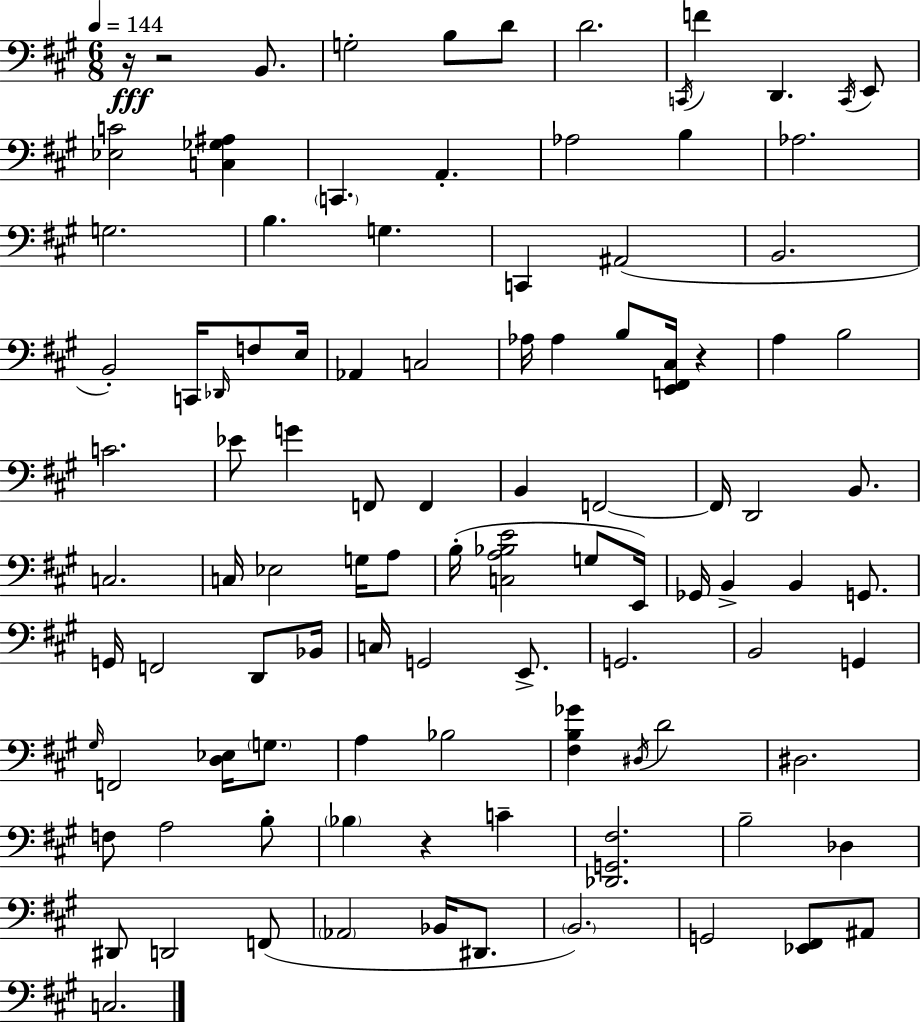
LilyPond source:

{
  \clef bass
  \numericTimeSignature
  \time 6/8
  \key a \major
  \tempo 4 = 144
  r16\fff r2 b,8. | g2-. b8 d'8 | d'2. | \acciaccatura { c,16 } f'4 d,4. \acciaccatura { c,16 } e,8 | \break <ees c'>2 <c ges ais>4 | \parenthesize c,4. a,4.-. | aes2 b4 | aes2. | \break g2. | b4. g4. | c,4 ais,2( | b,2. | \break b,2-.) c,16 \grace { des,16 } f8 e16 | aes,4 c2 | aes16 aes4 b8 <e, f, cis>16 r4 | a4 b2 | \break c'2. | ees'8 g'4 f,8 f,4 | b,4 f,2~ | f,16 d,2 b,8. | \break c2. | c16 ees2 g16 a8 | b16-.( <c a bes e'>2 g8 e,16) | ges,16 b,4-> b,4 g,8. | \break g,16 f,2 d,8 bes,16 | c16 g,2 e,8.-> | g,2. | b,2 g,4 | \break \grace { gis16 } f,2 <d ees>16 \parenthesize g8. | a4 bes2 | <fis b ges'>4 \acciaccatura { dis16 } d'2 | dis2. | \break f8 a2 b8-. | \parenthesize bes4 r4 c'4-- | <des, g, fis>2. | b2-- des4 | \break dis,8 d,2 f,8( | \parenthesize aes,2 bes,16 dis,8. | \parenthesize b,2.) | g,2 <ees, fis,>8 ais,8 | \break c2. | \bar "|."
}